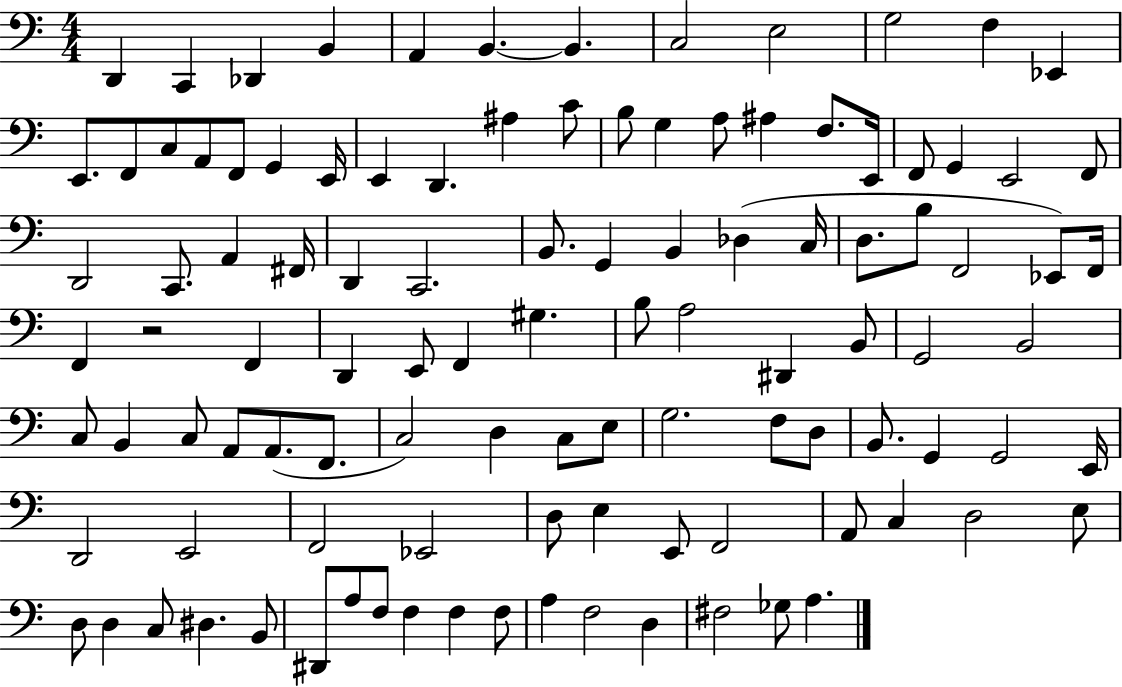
X:1
T:
M:4/4
L:1/8
K:C clef=bass
D,,2 C,,2 _D,,2 B,,2 | A,,2 B,,3- B,,3 | C,4 E,4 | G,4 F,2 _E,,2 |
E,,3/2 F,, C, A,, F,, G,,2 E,,/2 | E,,2 D,,3 ^A,2 C | B, G,2 A, ^A,2 F,3/2 E,,/2 | F,, G,,2 E,,4 F,, |
D,,4 C,,3/2 A,,2 ^F,,/2 | D,,2 C,,6 | B,,3/2 G,,2 B,,2 (_D,2 C,/2 | D,3/2 B, F,,4 _E,,) F,,/2 |
F,,2 z4 F,,2 | D,,2 E,, F,,2 ^G,3 | B, A,4 ^D,,2 B,, | G,,4 B,,4 |
C, B,,2 C, A,, (A,,3/2 F,,3/2 | C,4) D,2 C, E, | G,6 F, D, | B,,3/2 G,,2 G,,4 E,,/2 |
D,,4 E,,4 | F,,4 _E,,4 | D, E,2 E,, F,,4 | A,, C,2 D,4 E, |
D, D,2 C, ^D,3 B,, | ^D,, A, F, F,2 F,2 F, | A,2 F,4 D,2 | ^F,4 _G, A,3 |]